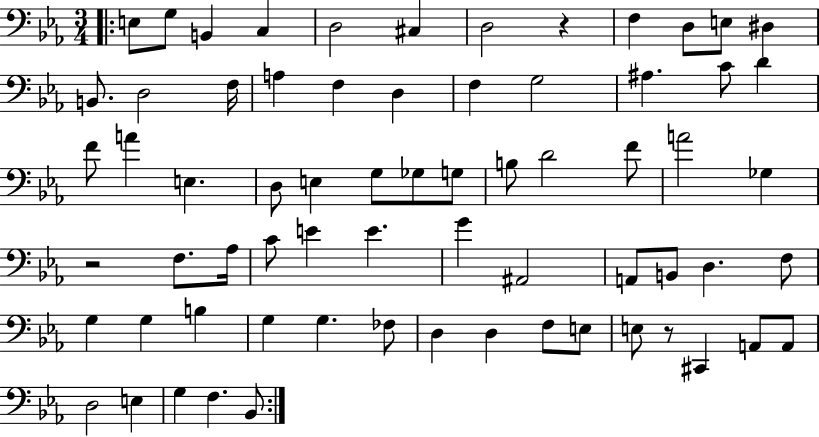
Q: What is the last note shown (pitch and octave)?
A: Bb2